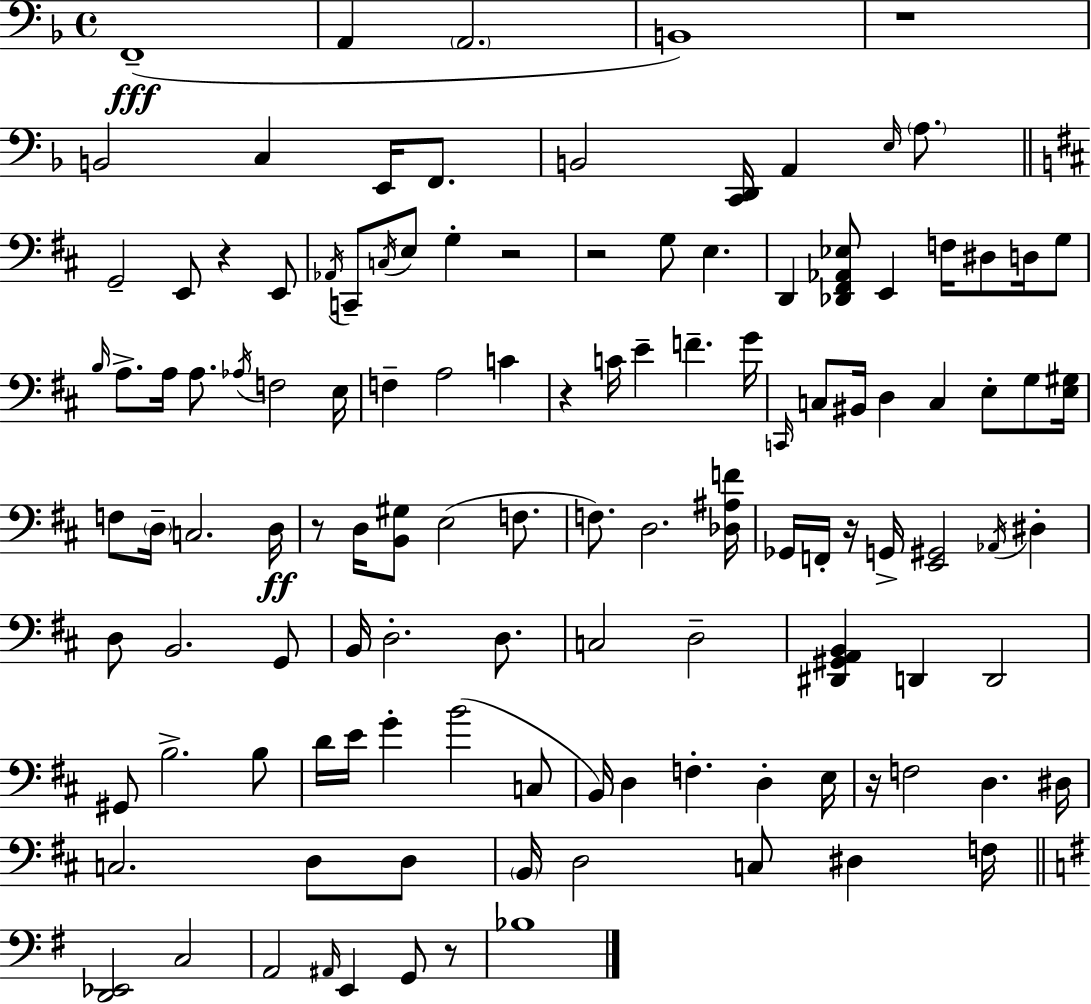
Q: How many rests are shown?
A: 9